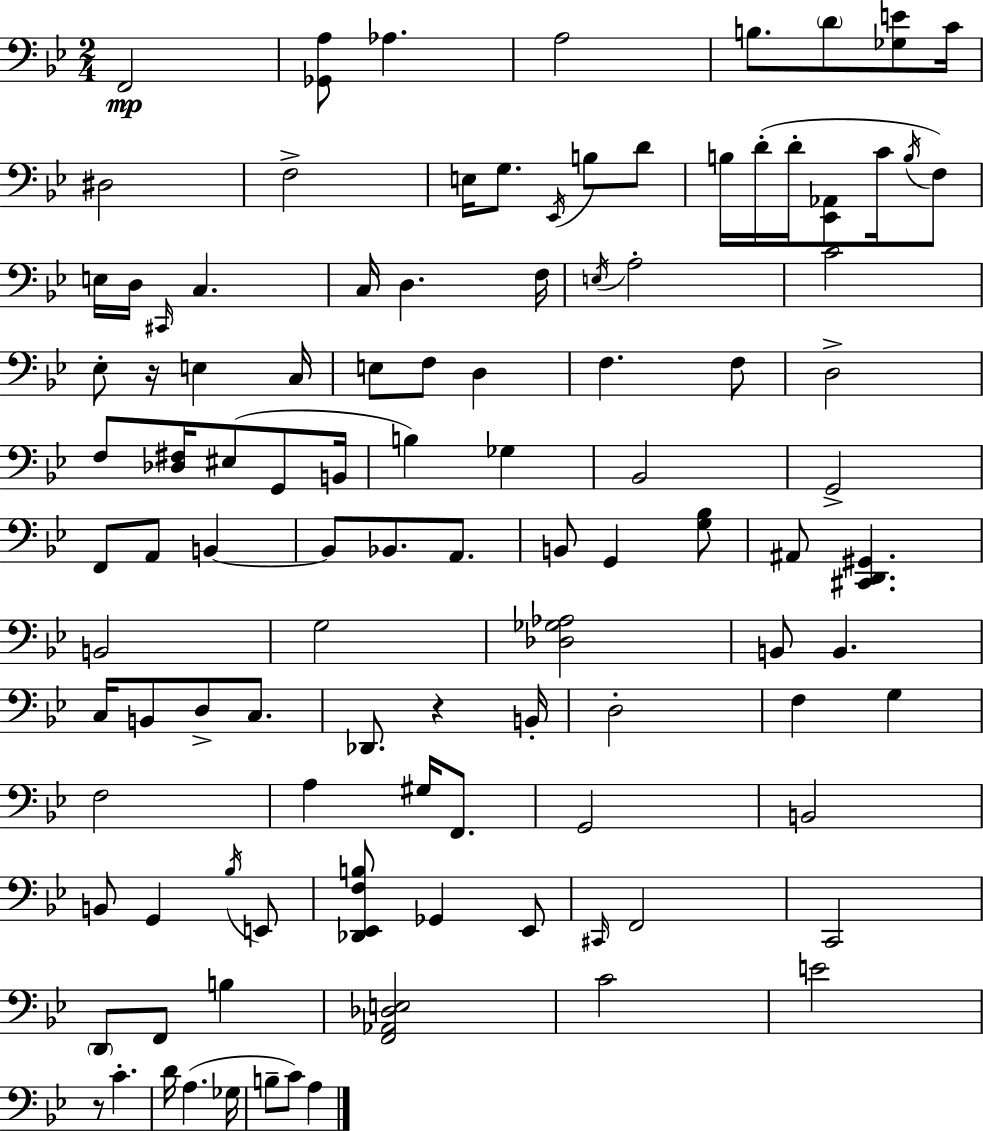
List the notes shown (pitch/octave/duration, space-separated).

F2/h [Gb2,A3]/e Ab3/q. A3/h B3/e. D4/e [Gb3,E4]/e C4/s D#3/h F3/h E3/s G3/e. {Eb2/s} B3/e D4/e B3/s D4/s D4/s [Eb2,Ab2]/e C4/s {B3/s} F3/e E3/s D3/s {C#2/s} C3/q. C3/s D3/q. F3/s {E3/s} A3/h C4/h Eb3/e R/s E3/q C3/s E3/e F3/e D3/q F3/q. F3/e D3/h F3/e [Db3,F#3]/s E#3/e G2/e B2/s B3/q Gb3/q Bb2/h G2/h F2/e A2/e B2/q B2/e Bb2/e. A2/e. B2/e G2/q [G3,Bb3]/e A#2/e [C#2,D2,G#2]/q. B2/h G3/h [Db3,Gb3,Ab3]/h B2/e B2/q. C3/s B2/e D3/e C3/e. Db2/e. R/q B2/s D3/h F3/q G3/q F3/h A3/q G#3/s F2/e. G2/h B2/h B2/e G2/q {Bb3/s} E2/e [Db2,Eb2,F3,B3]/e Gb2/q Eb2/e {C#2/s} F2/h C2/h D2/e F2/e B3/q [F2,Ab2,Db3,E3]/h C4/h E4/h R/e C4/q. D4/s A3/q. Gb3/s B3/e C4/e A3/q